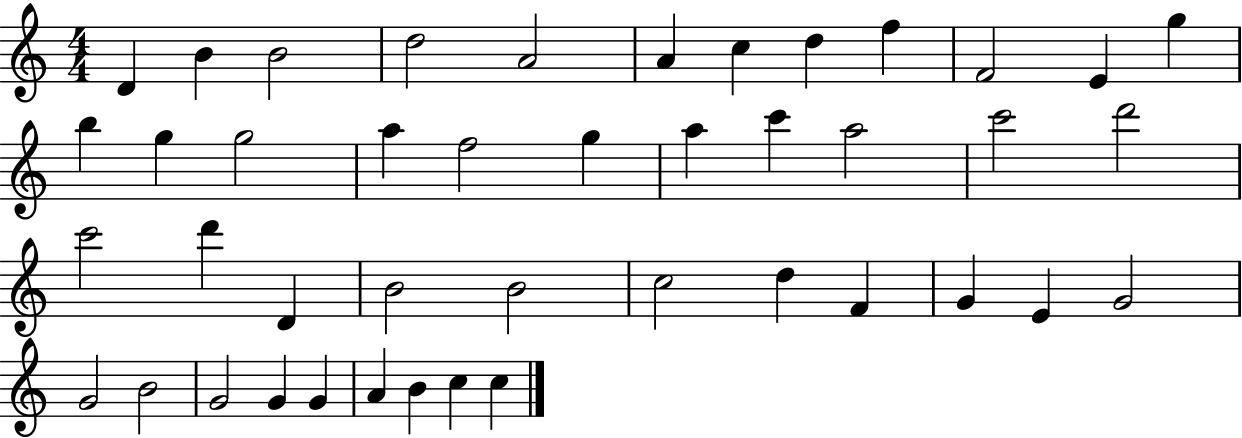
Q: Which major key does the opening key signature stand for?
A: C major